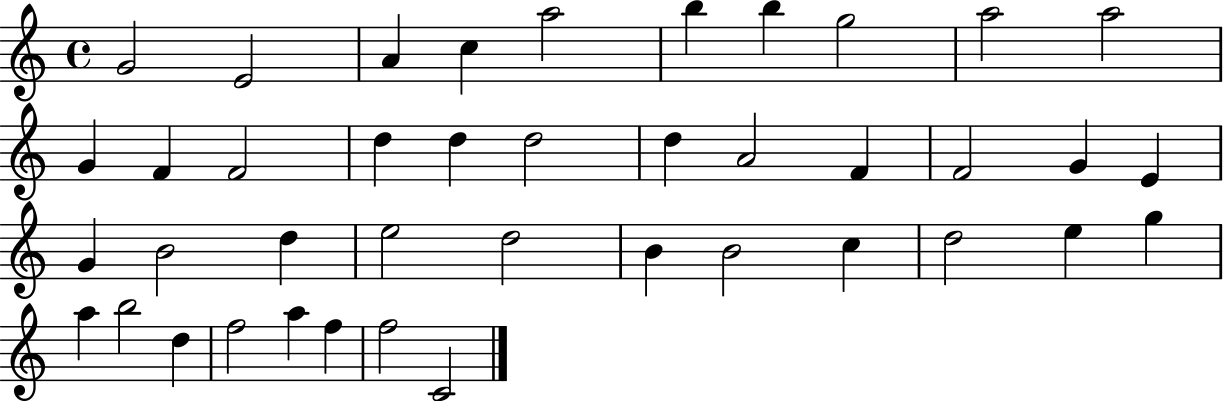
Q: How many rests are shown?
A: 0